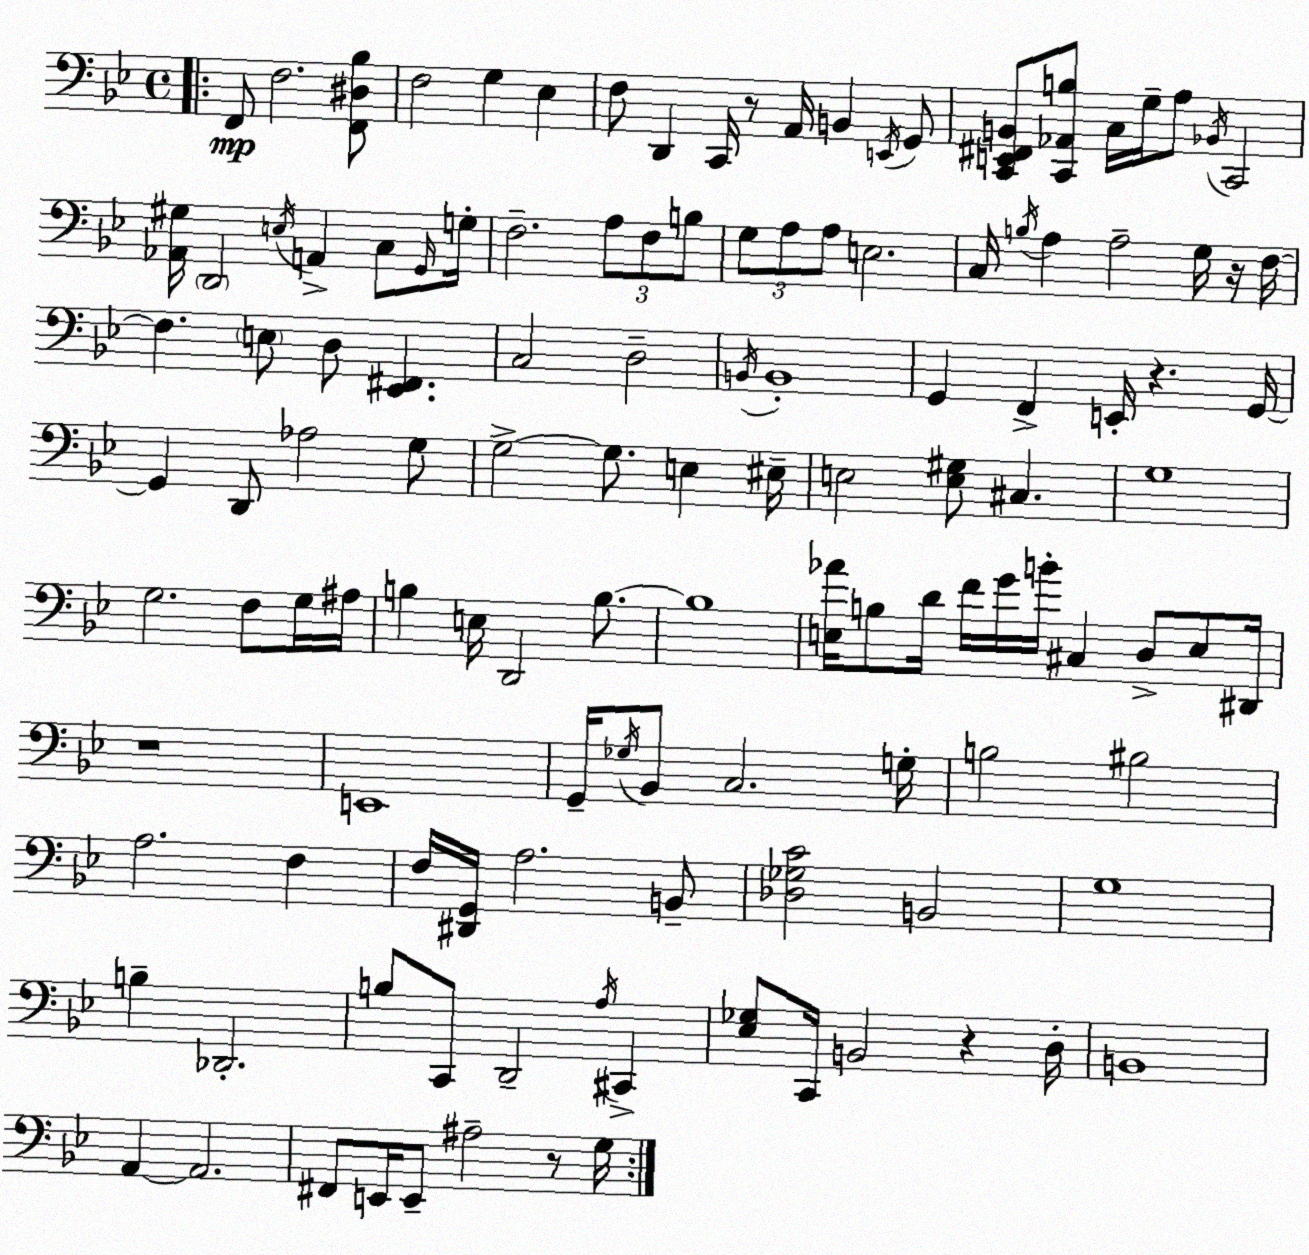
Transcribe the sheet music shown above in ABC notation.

X:1
T:
M:C
L:1/8
K:Bb clef=bass
|: !mp!F,, F,6 [F,,^D,B,] | F,4 G,2 E,2 | F, D,,2 C,,/2 z A,,/2 =B,,2 {/=E,,/2} G,, | [C,,=E,,^F,,=B,,] [C,,_A,,=B,] C,/2 !tenuto!G,/2 =A, {/_B,,/2} C,,4 |
[_A,,^G,]/2 D,,4 {/=E,/2} !accent!=A,,2 C, {=G,,/2} .=G,/2 | !tenuto!F,6 (3A, F, =B, | (3G, A, A, =E,6 | C,/2 {/=B,/2} A,2 !tenuto!A,4 G,/2 z/2 F,/2- |
F,3 =E, D, [_E,,^F,,]3 | C,4 !tenuto!D,4 | {/=B,,/2} .=B,,8 | G,,2 !accent!F,,2 .=E,,/2 z3 G,,/2- |
G,,2 D,, _A,4 G, | !accent!G,4- G,3/2 =E,2 !tenuto!^E,/2 | =E,4 [=E,^G,] ^C,3 | G,8 |
G,6 F, G,/2 ^A,/2 | =B,2 =E,/2 D,,4 =B,3/2- | =B,8 | [=E,_A]/2 =B, D/2 F/2 G/2 .=B/2 ^C,2 !accent!D, =E, ^D,,/2 |
z8 | =E,,8 | !tenuto!G,,/2 {/_G,/2} B,, C,6 .=G,/2 | =B,4 ^B,4 |
A,6 F,2 | F,/2 [^D,,G,,]/2 A,6 !tenuto!=B,, | [_D,_G,C]4 =B,,4 | G,8 |
!tenuto!=B,2 ._D,,6 | =B, C,, !tenuto!D,,4 {/A,/2} !accent!^C,,2 | [E,_G,] C,,/2 =B,,4 z2 .D,/2 | =B,,8 |
A,,2- A,,6 | ^F,, =E,,/2 !tenuto!=E,, !tenuto!^A,4 z G,/2 :|